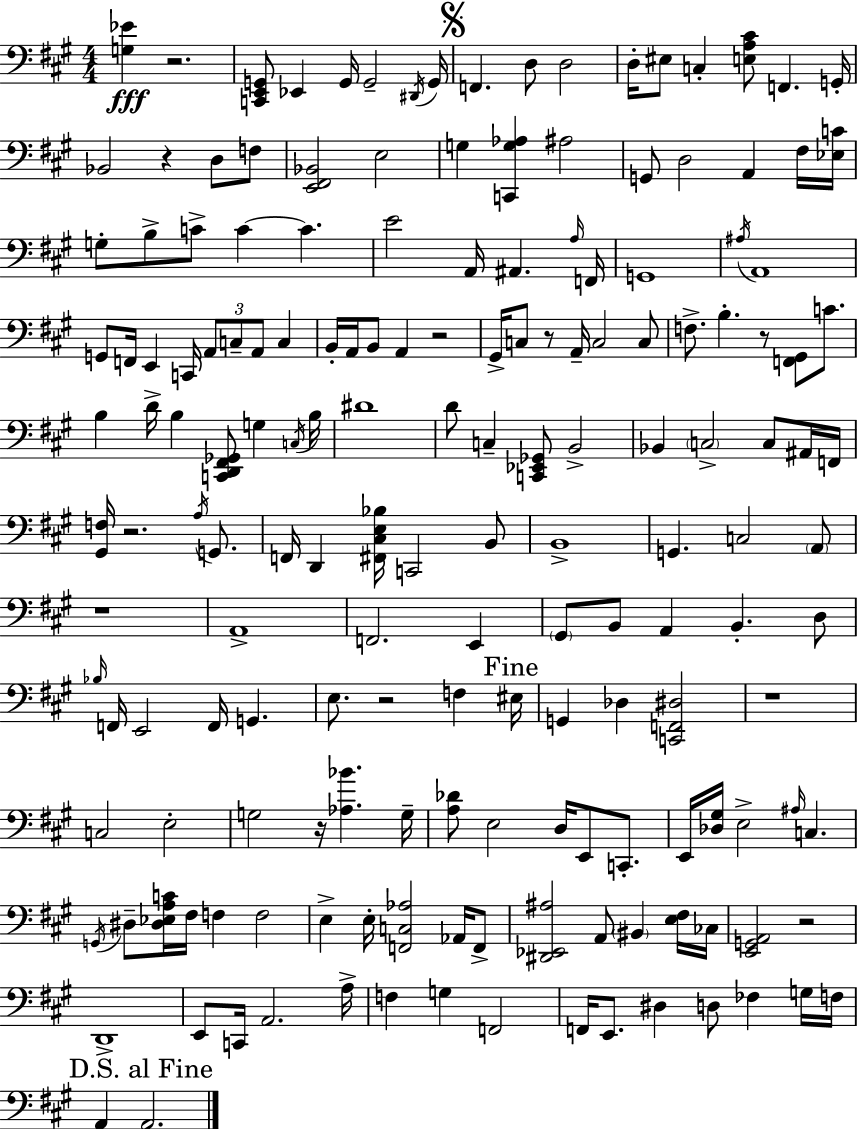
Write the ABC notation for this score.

X:1
T:
M:4/4
L:1/8
K:A clef=bass
!fff![=G,_E]2 z6 | [=C,,E,,=G,,] _E,,2 =G,,/2 !tenuto!=G,,4 {/^D,,/2} =G,,/2 !segno!| =F,,3 D, D,4 | .D,/2 ^E, .=C,2 [=E,A,^C] =F,,3 .=G,,/2 |
_B,,4 z2 D, =F, | [E,,F,,_B,,]4 E,4 | =G,2 [=C,,=G,_A,]2 ^A,4 | =G,, D,4 A,,2 F,/2 [_E,=C]/2 |
.=G, !accent!B, !accent!=C =C2- =C3 | E4 A,,/2 ^A,,3 {=A,/2} =F,,/2 | =G,,8 | {/^A,/2} =A,,8 |
=G,, =F,,/2 E,,2 =C,,/2 (3A,, !tenuto!=C, A,, =C,2 | .B,,/2 A,,/2 B,, A,,2 z4 | !accent!G,,/2 =C, z !tenuto!A,,/2 =C,4 =C, | !accent!=F,3/2 .B,3 z [=F,,G,,] =C3/2 |
B,2 !accent!D/2 B,2 [=C,,D,,F,,_G,,] =G,2 {/=C,/2} B,/2 | ^D8 | D !tenuto!=C,2 [=C,,_E,,_G,,] !accent!B,,4 | _B,,2 !accent!=C,4 =C, ^A,,/2 =F,,/2 |
[G,,=F,]/2 z6 {/A,/2} =G,,3/2 | =F,,/2 D,,2 [^F,,C,E,_B,]/2 =C,,4 =B,, | !accent!B,,8 | =G,,3 =C,4 A,, |
z8 | !accent!A,,8 | =F,,6 E,,2 | G,, B,, A,,2 .B,,3 D, |
{_B,/2} =F,,/2 E,,4 =F,,/2 =G,,3 | E,3/2 z4 =F,2 ^E,/2 "^Fine"| =G,,2 _D,2 [=C,,=F,,^D,]4 | z8 |
=C,4 .E,4 | =G,4 z/2 [_A,_B]3 !tenuto!=G,/2 | [A,_D] E,4 =D,/2 E,, .=C,,3/2 | E,,/2 [_D,G,]/2 !accent!E,4 {^A,/2} =C,3 |
{/=G,,/2} !tenuto!^D, [^D,_E,A,=C]/2 F,/2 =F,2 =F,4 | !accent!E,2 .E,/2 [=F,,=C,_A,]4 _A,,/2 !accent!=F,, | [^D,,_E,,^A,]4 =A,, ^B,,2 [=E,F,]/2 _C,/2 | [E,,=G,,A,,]4 z4 |
!accent!D,,8 | E,, =C,,/2 A,,6 !accent!A,/2 | =F,2 =G,2 =F,,4 | =F,,/2 E,,3/2 ^D,2 =D, _F,2 =G,/2 =F,/2 |
A,,2 A,,6 "^D.S. al Fine"|]